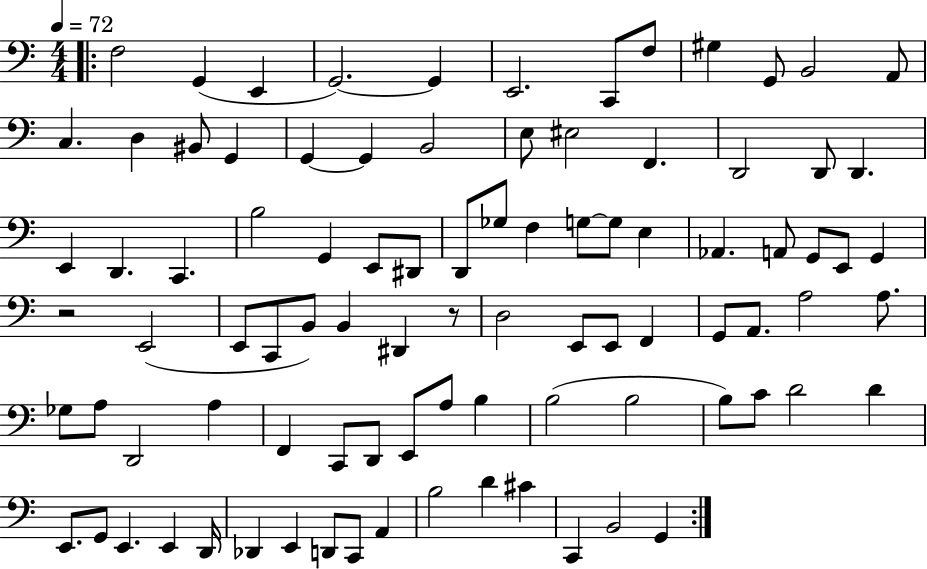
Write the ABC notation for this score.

X:1
T:
M:4/4
L:1/8
Q:1/4=72
K:C clef=bass
|: F,4 (G,,2 E,,2 | G,,6-) G,,2 | E,,6 C,, F, | ^G,2 =G,, B,,4 A,, |
C,3 D,2 ^B,, G,,2 | G,,2- G,,2 B,,4 | E, ^E,4 F,,3 | D,,4 D,, D,,3 |
E,,2 D,,3 C,,3 | B,4 G,,2 E,, ^D,, | D,, _G, F,2 =G,- =G, E,2 | _A,,3 =A,, G,, E,, G,,2 |
z4 (E,,4 | E,, C,, B,,) B,,2 ^D,,2 z | D,4 E,, E,, F,,2 | G,, A,,3/2 A,4 A,3/2 |
_G, A, D,,4 A,2 | F,,2 C,, D,, E,, A, B,2 | (B,4 B,4 | B,) C D4 D2 |
E,,3/2 G,, E,,3 E,,2 D,,/2 | _D,,2 E,,2 =D,, C,, A,,2 | B,4 D2 ^C2 | C,,2 B,,4 G,,2 :|